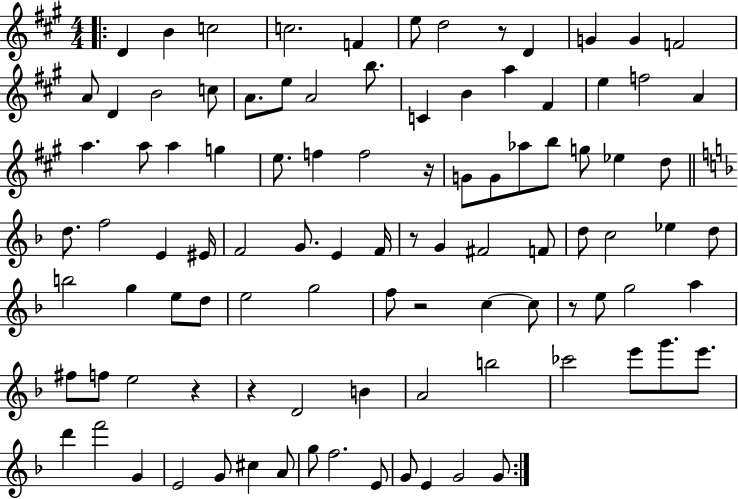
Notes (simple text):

D4/q B4/q C5/h C5/h. F4/q E5/e D5/h R/e D4/q G4/q G4/q F4/h A4/e D4/q B4/h C5/e A4/e. E5/e A4/h B5/e. C4/q B4/q A5/q F#4/q E5/q F5/h A4/q A5/q. A5/e A5/q G5/q E5/e. F5/q F5/h R/s G4/e G4/e Ab5/e B5/e G5/e Eb5/q D5/e D5/e. F5/h E4/q E#4/s F4/h G4/e. E4/q F4/s R/e G4/q F#4/h F4/e D5/e C5/h Eb5/q D5/e B5/h G5/q E5/e D5/e E5/h G5/h F5/e R/h C5/q C5/e R/e E5/e G5/h A5/q F#5/e F5/e E5/h R/q R/q D4/h B4/q A4/h B5/h Cb6/h E6/e G6/e. E6/e. D6/q F6/h G4/q E4/h G4/e C#5/q A4/e G5/e F5/h. E4/e G4/e E4/q G4/h G4/e